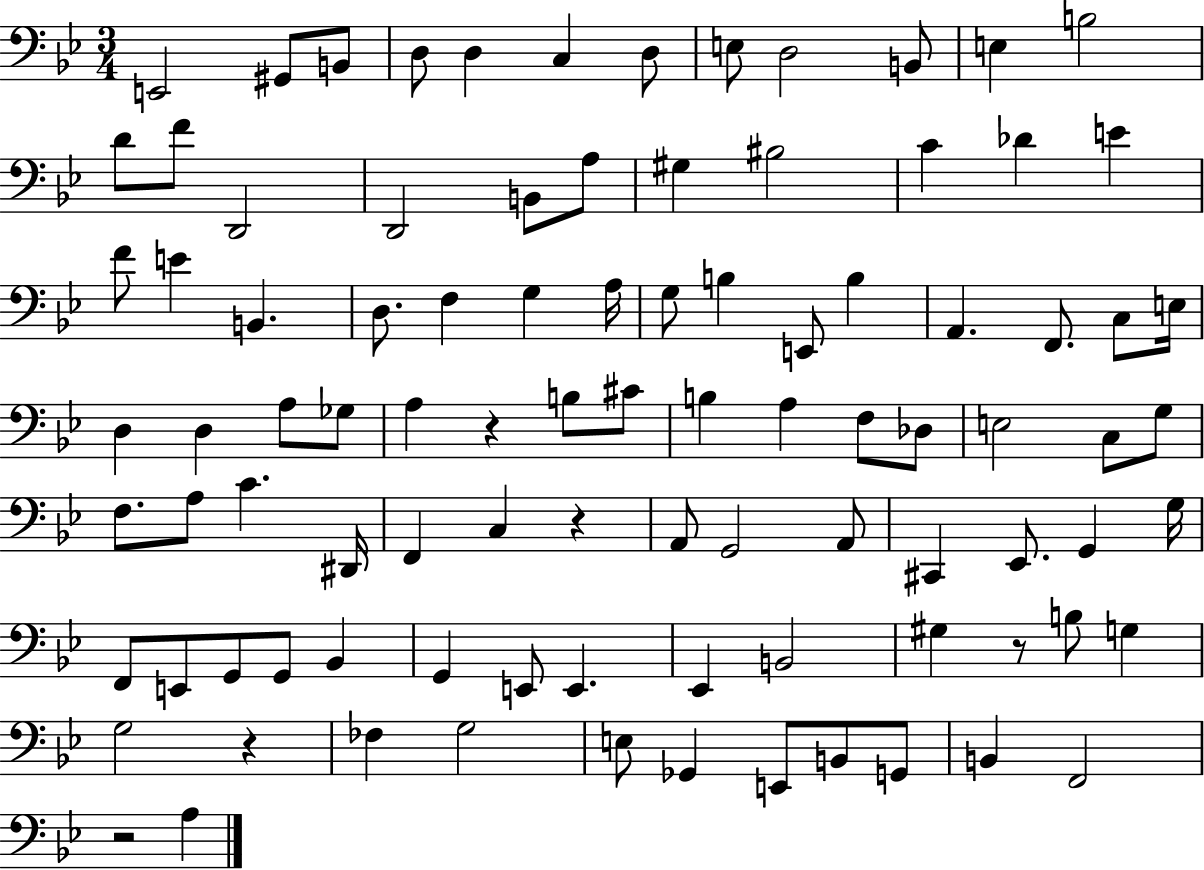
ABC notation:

X:1
T:
M:3/4
L:1/8
K:Bb clef=bass
=E,,4 ^G,, =B,, | D, D,2 C,2 D, | =E, D,4 =B,, | =E,2 =B,4 |
D F D,,4 | D,,4 =B,, A, | ^G,2 ^B,4 | C2 _D2 =E2 |
F =E2 =B,,3 | D,3/2 F,2 G,2 A,/2 | G, =B,2 =E,, =B,2 | A,,3 F,,3/2 C, =E,/2 |
D,2 D,2 A, _G, | A,2 z2 =B, ^C | =B,2 A,2 F, _D, | =E,4 C, G, |
F,3/2 A, C3 ^D,,/2 | F,,2 C,2 z2 | A,, G,,4 A,, | ^C,,2 E,,3/2 G,,2 G,/2 |
F,, =E,, G,, G,, B,,2 | G,,2 =E,, =E,,3 | E,,2 =B,,4 | ^G,2 z =B, =G,2 |
G,4 z2 | _F,2 G,4 | =E, _G,,2 =E,, =B,, =G,, | =B,,2 F,,4 |
z4 A,2 |]